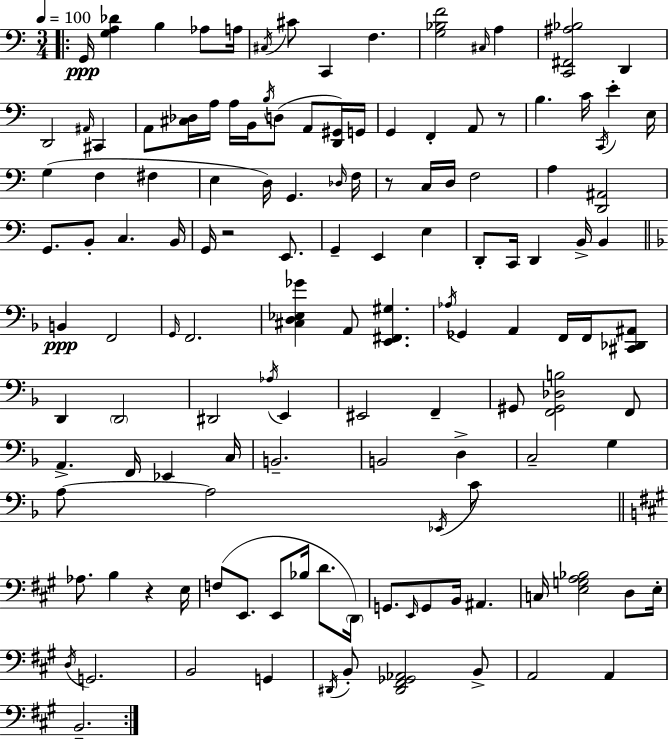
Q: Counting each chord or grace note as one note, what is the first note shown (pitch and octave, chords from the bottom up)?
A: G2